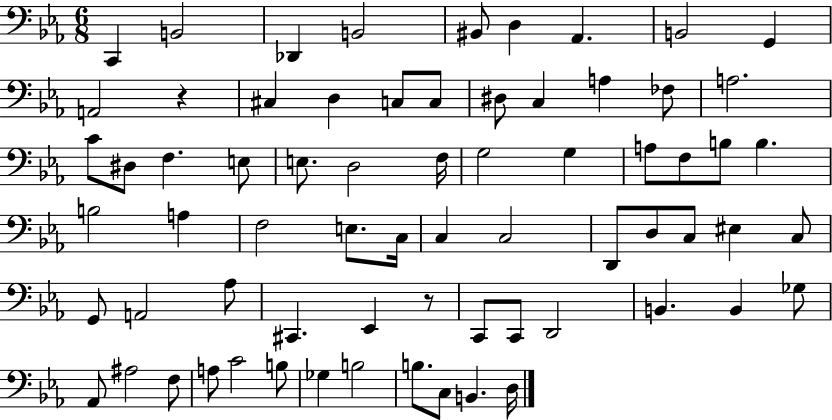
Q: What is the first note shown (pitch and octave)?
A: C2